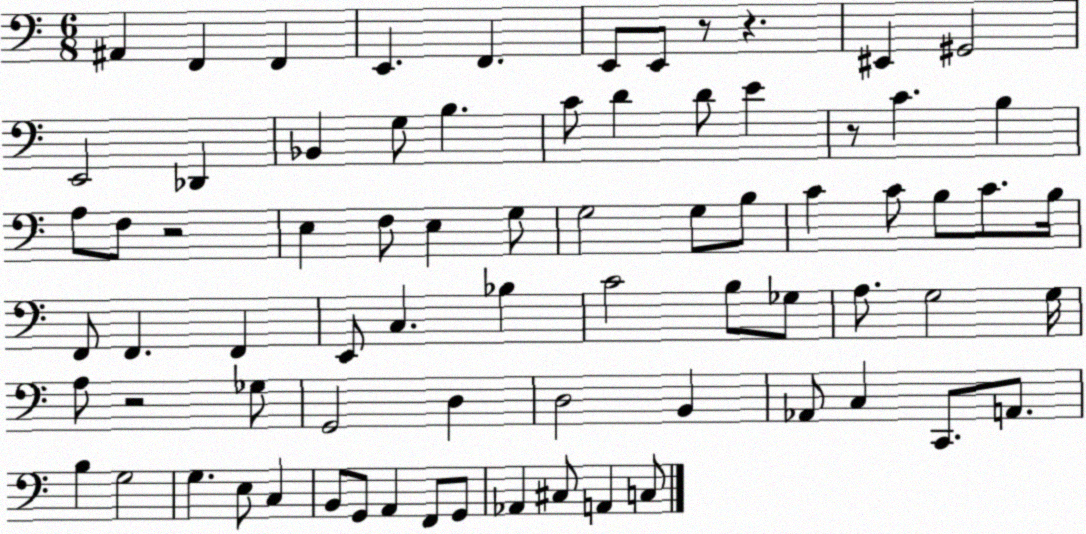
X:1
T:
M:6/8
L:1/8
K:C clef=bass
^A,,2 F,,2 F,,2 | E,,3 F,,3 | E,, E,, z z3 | ^E,,2 ^G,,4 |
E,,4 _D,,2 | _B,,2 G, =B,3 | C D2 D E2 | z C3 B,2 |
A, F, z4 | E,2 F, E,2 G, | G,4 G, B, | C2 C B, C3/2 B,/2 |
F,, F,,3 F,,2 | E,, C,3 _B,2 | C4 B, _G, | A,3/2 G,4 G,/2 |
A, z4 _G, | G,,4 D,2 | D,4 B,,2 | _A,, C,2 C,,3/2 =A,,3/2 |
B,2 G,4 | G,3 E, C,2 | B,, G,, A,,2 F,, G,, | _A,,2 ^C, =A,,2 =C, |]